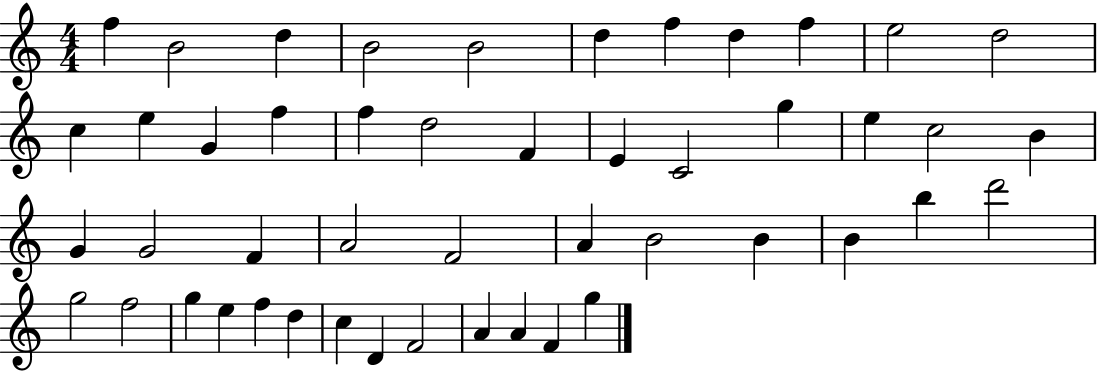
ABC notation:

X:1
T:
M:4/4
L:1/8
K:C
f2 B4 d2 | B4 B4 | d2 f2 d2 f2 | e4 d4 |
c2 e2 G2 f2 | f2 d4 F2 | E2 C4 g2 | e2 c4 B2 |
G2 G4 F2 | A4 F4 | A2 B4 B2 | B2 b2 d'4 |
g4 f4 | g2 e2 f2 d2 | c2 D2 F4 | A2 A2 F2 g2 |]